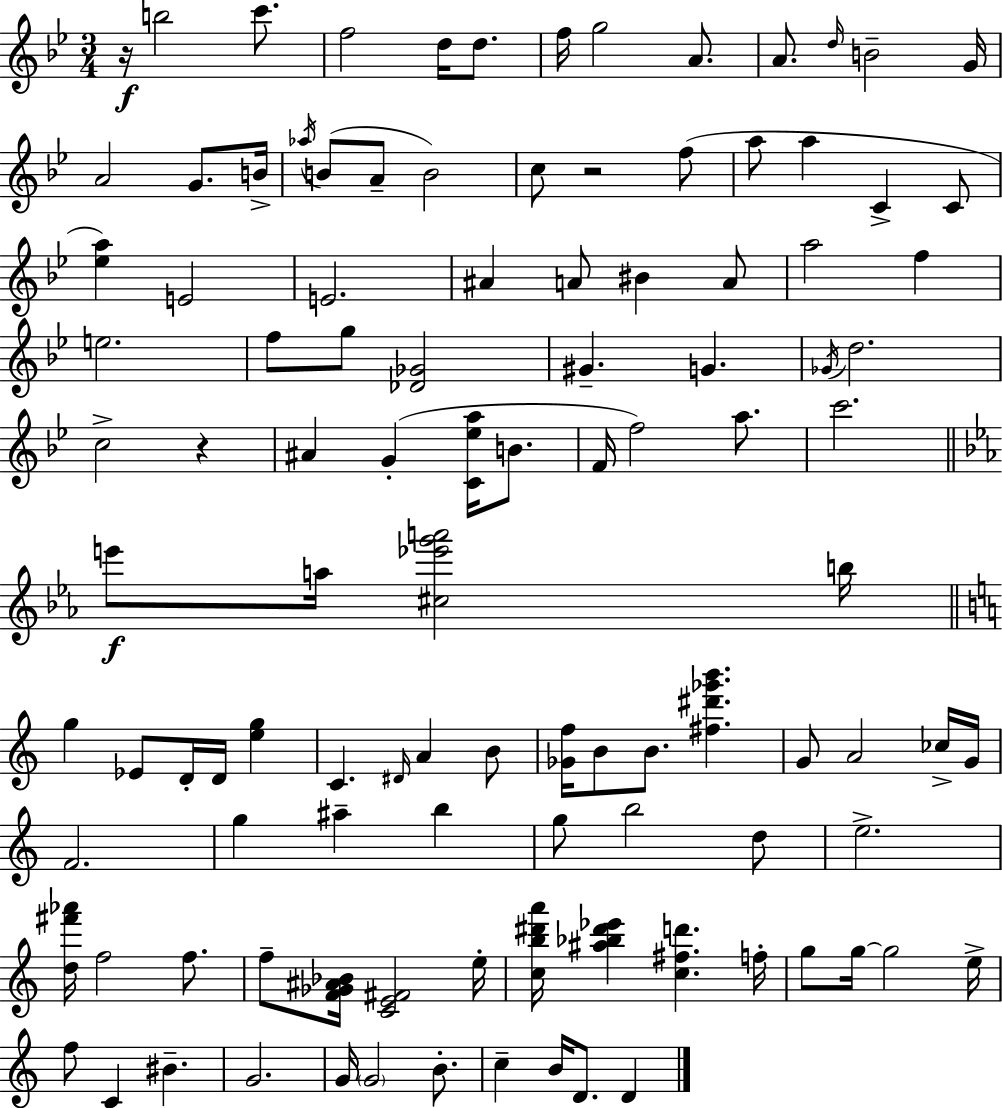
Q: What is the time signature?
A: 3/4